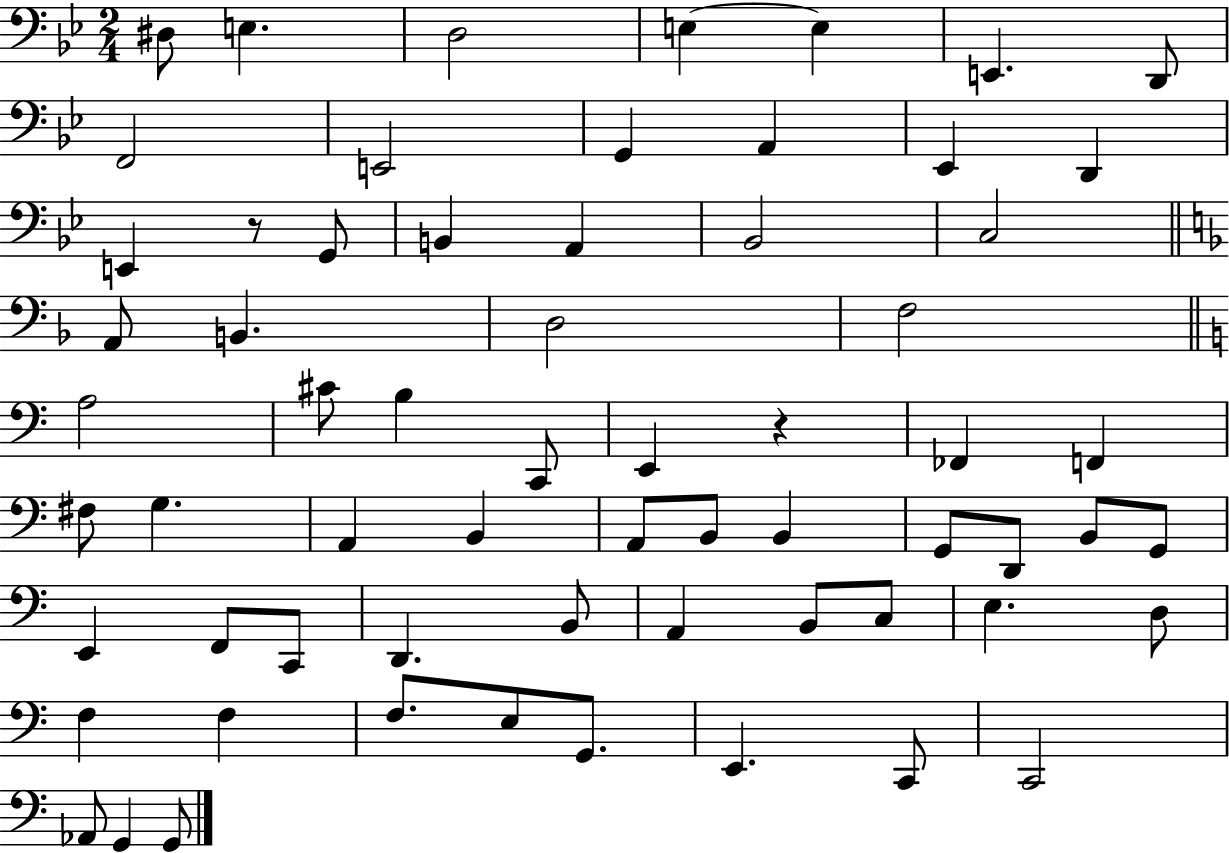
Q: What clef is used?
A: bass